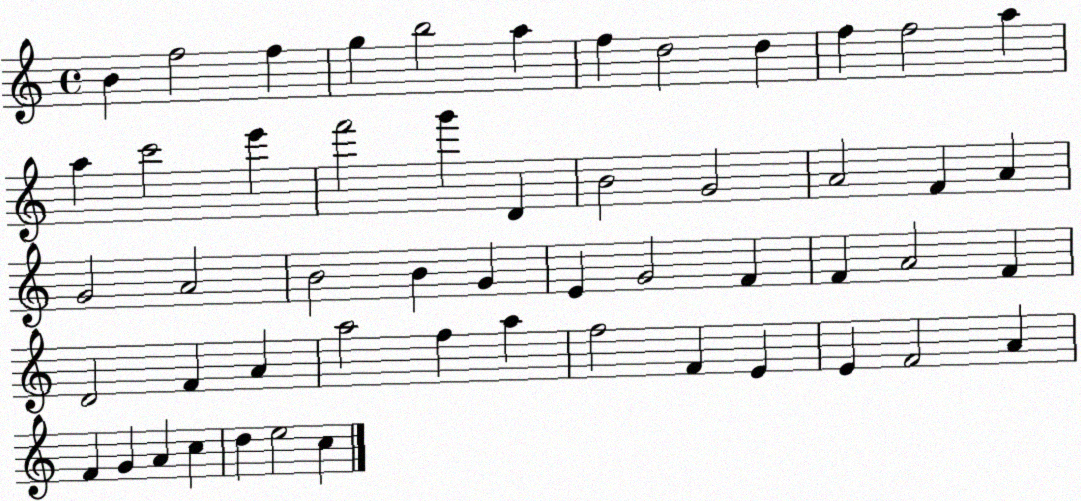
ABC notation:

X:1
T:
M:C
L:1/8
K:C
B2 f4 f2 | g2 b4 a2 | f2 d4 d2 | f2 f4 a2 |
a2 c'4 e'2 | f'4 g'2 D2 | B4 G4 | A4 F2 A2 |
G4 A4 | B4 B2 G2 | E2 G4 F2 | F2 A4 F2 |
D4 F2 A2 | a4 f2 a2 | f4 F2 E2 | E2 F4 A2 |
F2 G2 A2 c2 | d2 e4 c2 |]